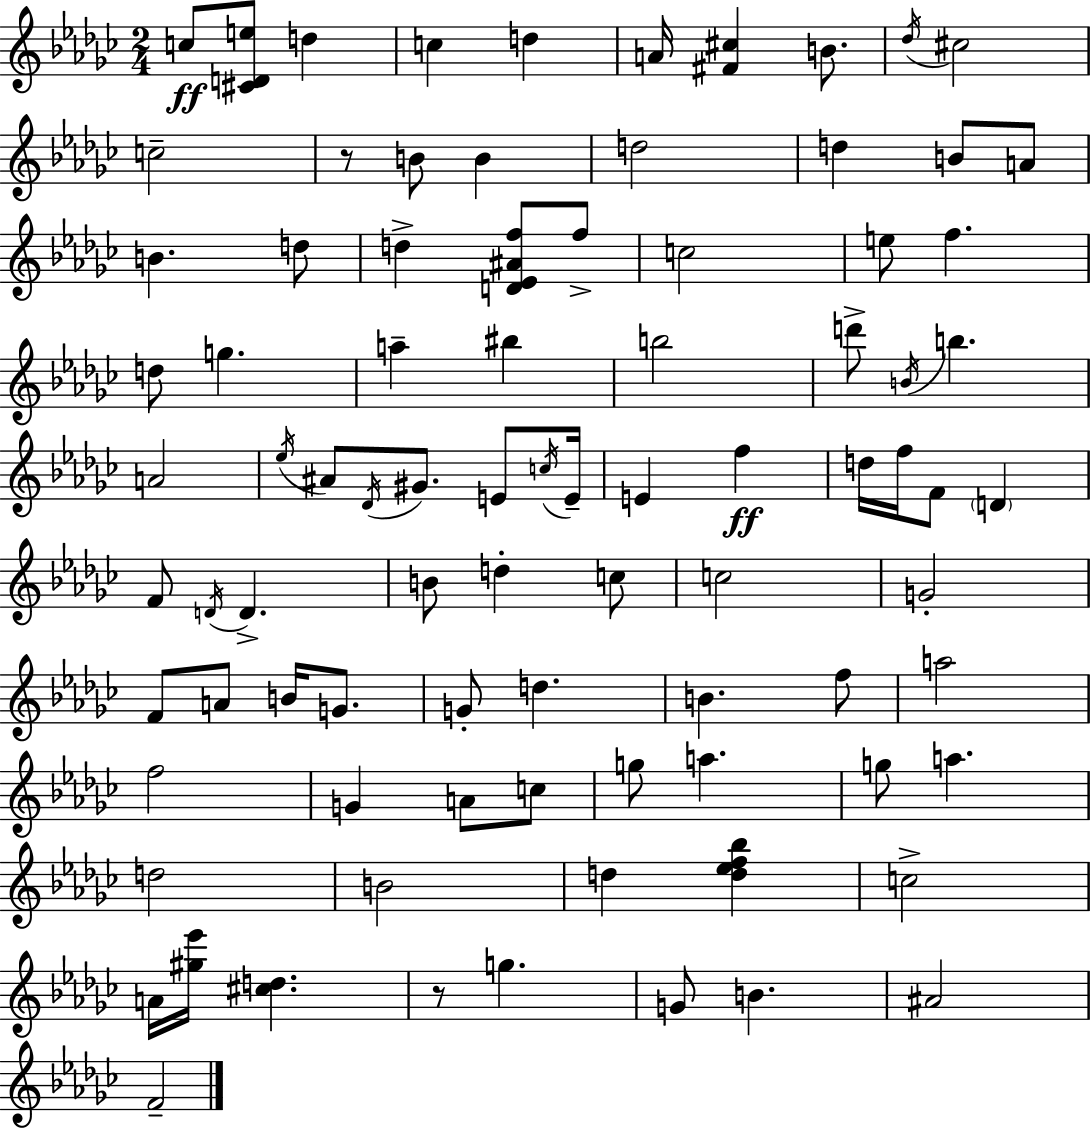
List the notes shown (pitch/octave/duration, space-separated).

C5/e [C#4,D4,E5]/e D5/q C5/q D5/q A4/s [F#4,C#5]/q B4/e. {Db5/s} C#5/h C5/h R/e B4/e B4/q D5/h D5/q B4/e A4/e B4/q. D5/e D5/q [D4,Eb4,A#4,F5]/e F5/e C5/h E5/e F5/q. D5/e G5/q. A5/q B#5/q B5/h D6/e {B4/s} B5/q. A4/h {Eb5/s} A#4/e {Db4/s} G#4/e. E4/e {C5/s} E4/s E4/q F5/q D5/s F5/s F4/e D4/q F4/e {D4/s} D4/q. B4/e D5/q C5/e C5/h G4/h F4/e A4/e B4/s G4/e. G4/e D5/q. B4/q. F5/e A5/h F5/h G4/q A4/e C5/e G5/e A5/q. G5/e A5/q. D5/h B4/h D5/q [D5,Eb5,F5,Bb5]/q C5/h A4/s [G#5,Eb6]/s [C#5,D5]/q. R/e G5/q. G4/e B4/q. A#4/h F4/h